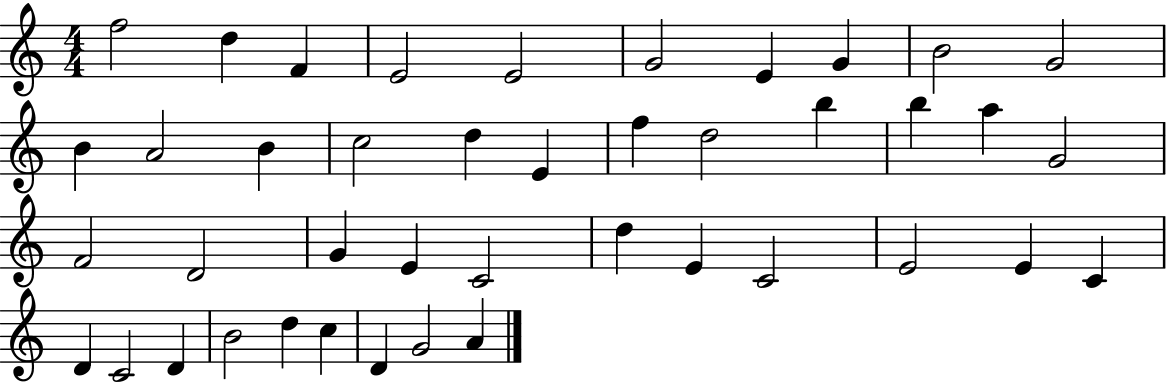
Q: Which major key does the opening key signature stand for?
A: C major